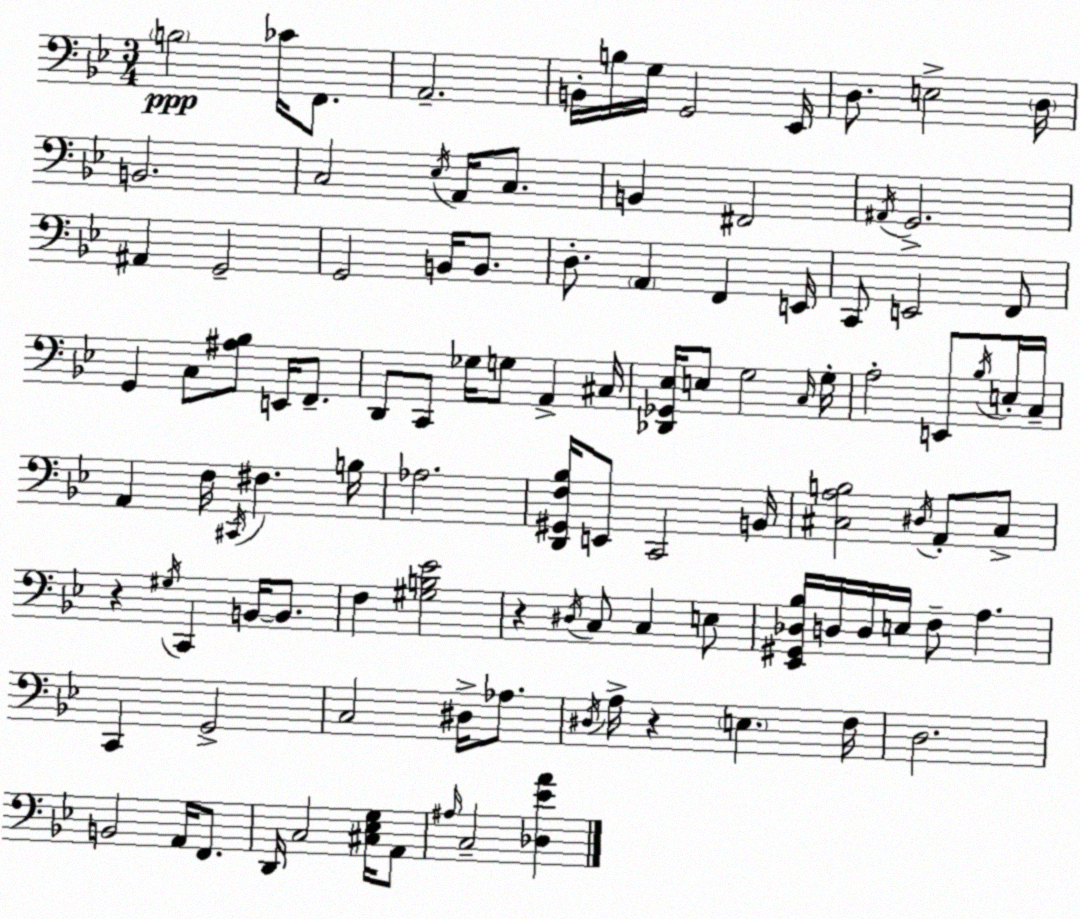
X:1
T:
M:3/4
L:1/8
K:Gm clef=bass
!ppp!=B,4 _C/2 F,,3/2 | !tenuto!A,,6 | .=B,,/2 =B,/2 G,/2 G,,4 E,,/2 | D,3/2 !accent!=E,4 D,/2 |
=B,,6 | C,4 {/E,/2} A,,/2 C,3/2 | =B,,2 ^F,,4 | {/^A,,/2} !accent!G,,6 |
^A,,2 !tenuto!G,,4 | G,,4 =B,,/2 =B,,3/2 | .D,3/2 A,,2 F,,2 =E,,/2 | C,, =E,,4 F,, |
G,,2 C, [^A,B,] =E,,/2 !tenuto!F,,3/2 | D,, C,, _G,/2 =G, !accent!A,,2 ^C,/2 | [_D,,_G,,E,]/2 =E, =G,4 {C,/2} .=G,/2 | .A,4 =E,, {/B,/2} .=E,/2 !tenuto!C,/2 |
A,,2 F,/2 {/^C,,/2} ^F,3 =B,/2 | _A,6 | [D,,^G,,F,B,]/2 =E,, C,,4 =B,,/2 | [^C,A,=B,]4 {/^D,/2} .A,, !accent!^C, |
z2 {/^G,/2} C,,2 =B,,/2- =B,,3/2 | F,2 [^G,=B,E]4 | z2 {/^D,/2} C, C,2 =E, | [E,,^G,,_D,B,]/2 =D,/2 =D,/2 =E,/2 !tenuto!F, A,3 |
C,,2 !accent!G,,4 | C,4 !accent!^D,/2 _A,3/2 | {/^D,/2} !accent!A,/2 z2 =E,3 F,/2 | D,6 |
=B,,4 A,,/2 F,,3/2 | D,,/2 C,4 [^C,E,G,]/2 A,, | {^A,/2} !tenuto!C,4 [_D,E=A]2 |]